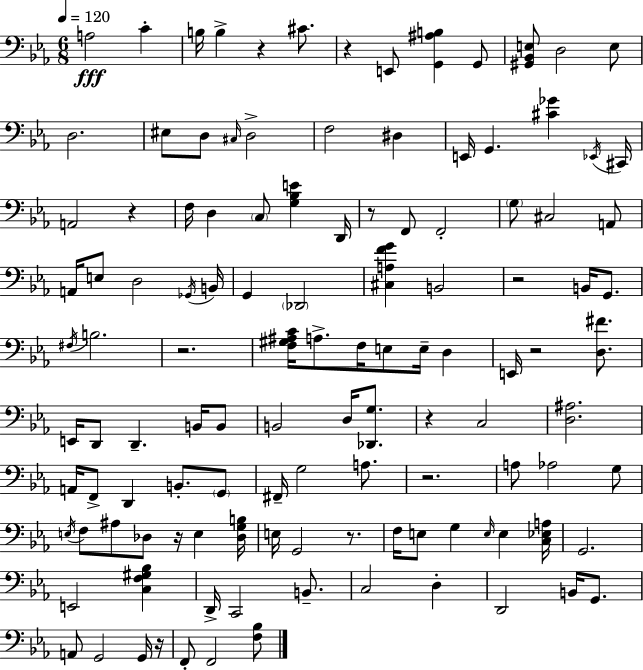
{
  \clef bass
  \numericTimeSignature
  \time 6/8
  \key ees \major
  \tempo 4 = 120
  a2\fff c'4-. | b16 b4-> r4 cis'8. | r4 e,8 <g, ais b>4 g,8 | <gis, bes, e>8 d2 e8 | \break d2. | eis8 d8 \grace { cis16 } d2-> | f2 dis4 | e,16 g,4. <cis' ges'>4 \acciaccatura { ees,16 } cis,16 | \break a,2 r4 | f16 d4 \parenthesize c8 <g bes e'>4 d,16 | r8 f,8 f,2-. | \parenthesize g8 cis2 a,8 | \break a,16 e8 d2 \acciaccatura { ges,16 } b,16 | g,4 \parenthesize des,2 | <cis a f' g'>4 b,2 | r2 b,16 g,8. | \break \acciaccatura { fis16 } b2. | r2. | <f gis ais c'>16 a8.-> f16 e8 e16-- d4 | e,16 r2 <d fis'>8. | \break e,16 d,8 d,4.-- b,16 b,8 | b,2 d16 <des, g>8. | r4 c2 | <d ais>2. | \break a,16 f,8-> d,4 b,8.-. \parenthesize g,8 | fis,16-- g2 a8. | r2. | a8 aes2 g8 | \break \acciaccatura { e16 } f8 ais8 des8 r16 e4 <des g b>16 | e16 g,2 r8. | f16 e8 g4 \grace { e16 } e4 <c ees a>16 | g,2. | \break e,2 <c f gis bes>4 | d,16-> c,2 b,8.-- | c2 d4-. | d,2 b,16 g,8. | \break a,8 g,2 g,16 r16 | f,8-. f,2 <f bes>8 | \bar "|."
}